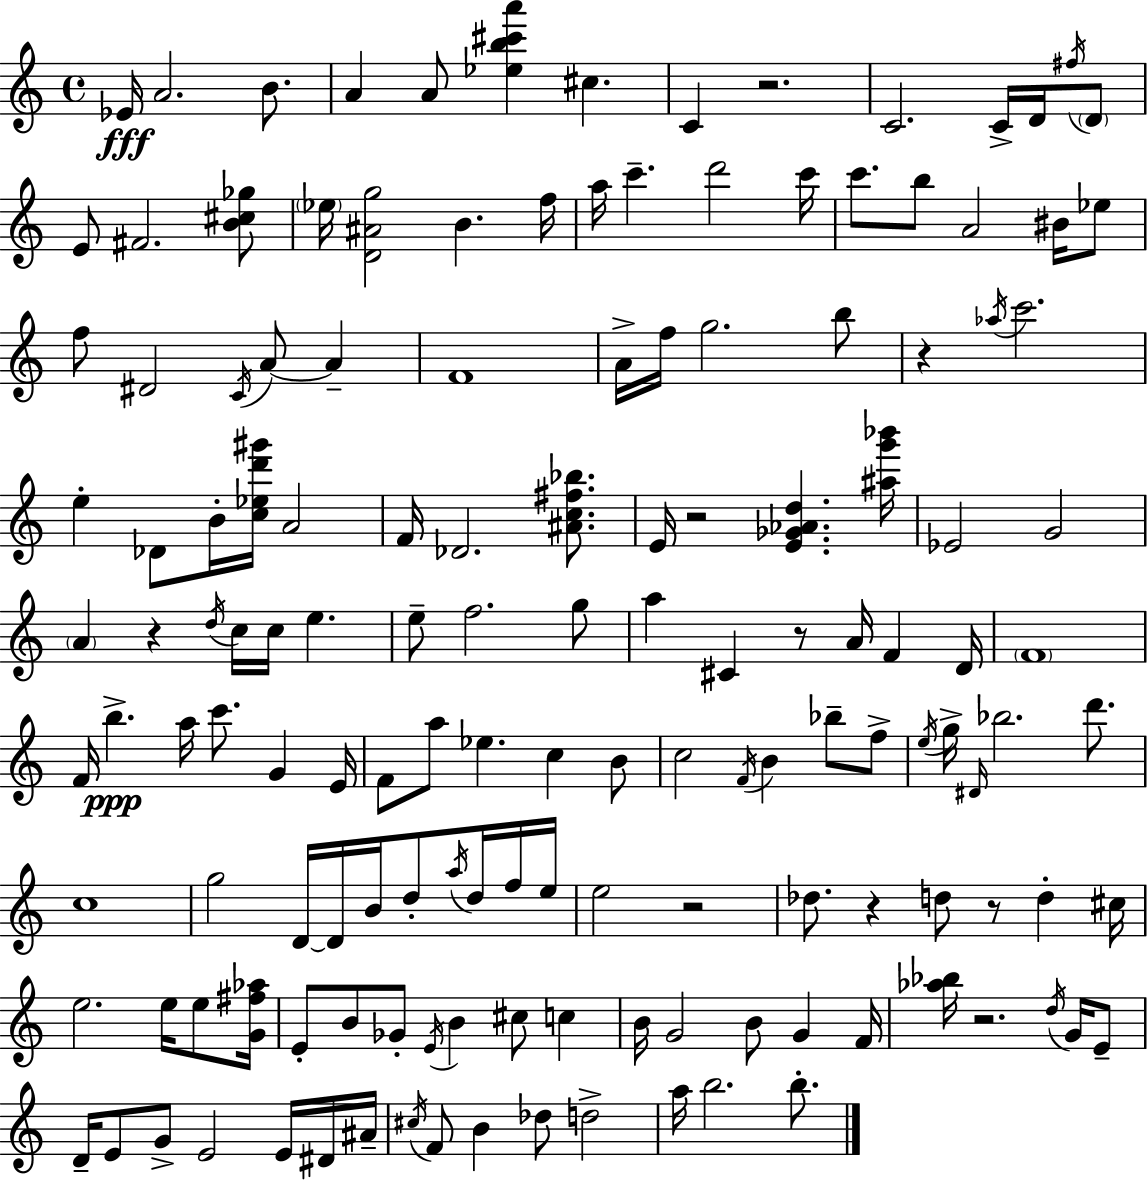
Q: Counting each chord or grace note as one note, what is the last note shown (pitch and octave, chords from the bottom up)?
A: B5